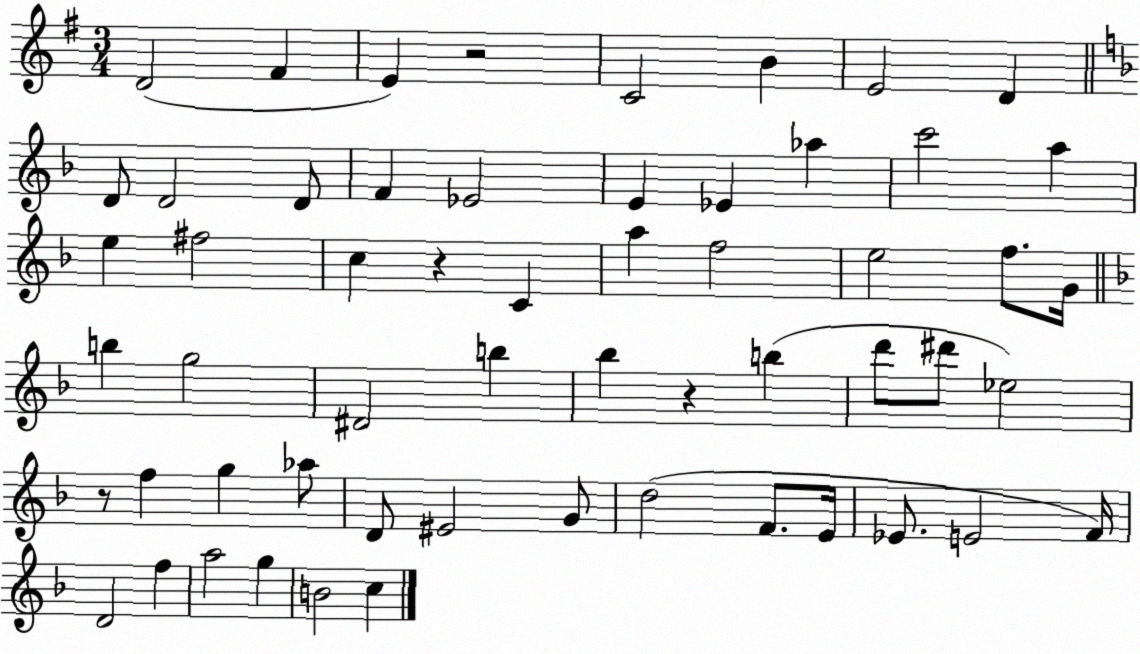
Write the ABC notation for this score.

X:1
T:
M:3/4
L:1/8
K:G
(D4 F2 | E2) z4 | C4 B2 | E4 D2 ||
K:Dm
D D4 D | F2 _E4 | E2 _E2 _a2 | c'4 a2 |
e2 ^f4 | c2 z2 C2 | a2 f4 | e4 f3/2 G/2 ||
K:F
=b2 g4 | ^D4 =b2 | b2 z2 (=b2 | d' ^d' _e4) |
z f2 g2 _a | D ^E4 G | (d4 F3/2 E/2 | _E3/2 =E4 F/2) |
D4 f2 | a4 g2 | =B4 c2 |]